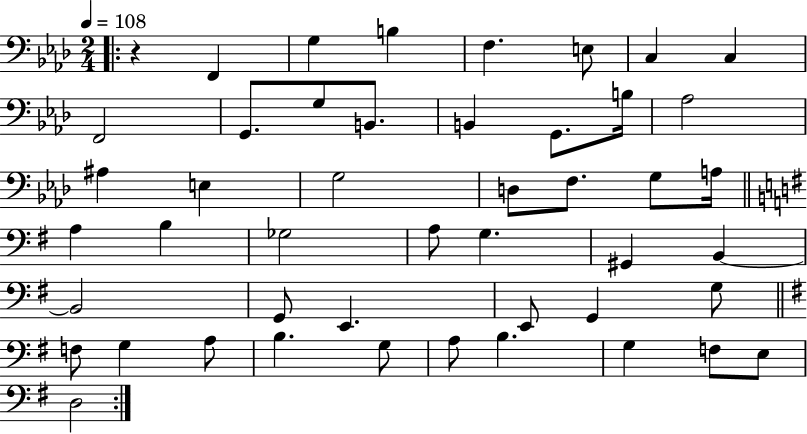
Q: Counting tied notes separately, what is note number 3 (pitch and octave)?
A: B3